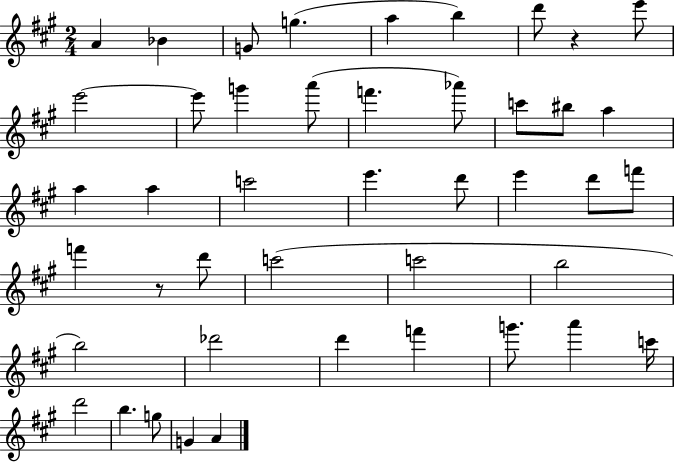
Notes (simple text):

A4/q Bb4/q G4/e G5/q. A5/q B5/q D6/e R/q E6/e E6/h E6/e G6/q A6/e F6/q. Ab6/e C6/e B#5/e A5/q A5/q A5/q C6/h E6/q. D6/e E6/q D6/e F6/e F6/q R/e D6/e C6/h C6/h B5/h B5/h Db6/h D6/q F6/q G6/e. A6/q C6/s D6/h B5/q. G5/e G4/q A4/q